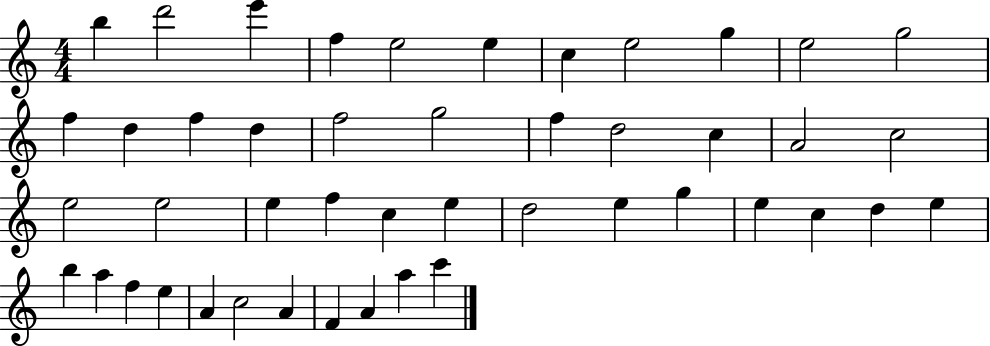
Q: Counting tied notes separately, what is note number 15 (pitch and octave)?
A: D5